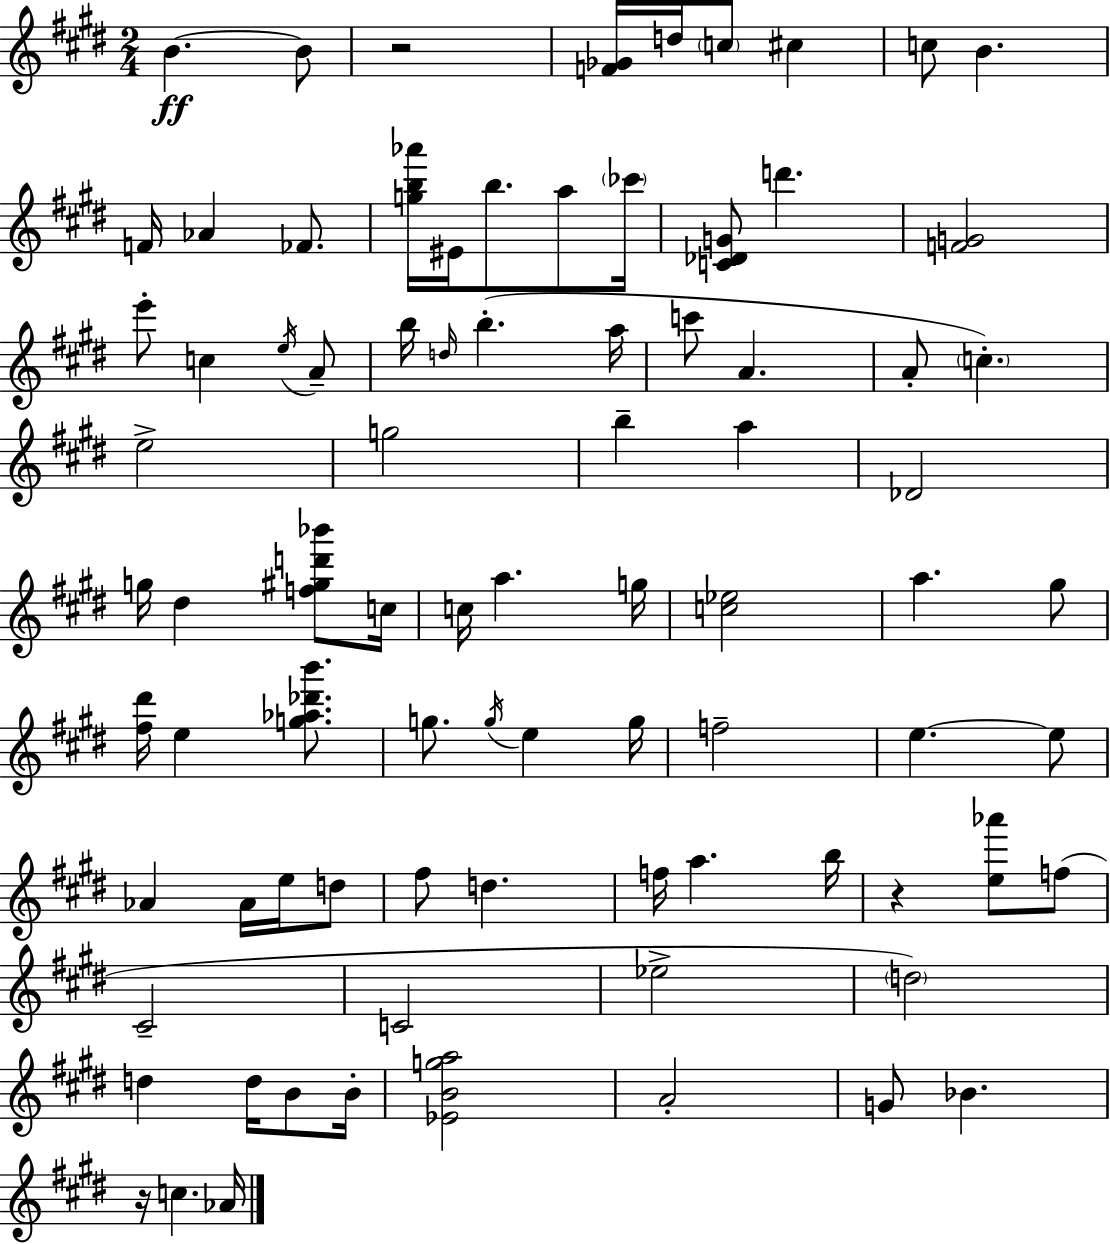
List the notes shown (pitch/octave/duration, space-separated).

B4/q. B4/e R/h [F4,Gb4]/s D5/s C5/e C#5/q C5/e B4/q. F4/s Ab4/q Fb4/e. [G5,B5,Ab6]/s E#4/s B5/e. A5/e Cb6/s [C4,Db4,G4]/e D6/q. [F4,G4]/h E6/e C5/q {E5/s} A4/e B5/s {D5/s} B5/q. A5/s C6/e A4/q. A4/e C5/q. E5/h G5/h B5/q A5/q Db4/h G5/s D#5/q [F5,G#5,D6,Bb6]/e C5/s C5/s A5/q. G5/s [C5,Eb5]/h A5/q. G#5/e [F#5,D#6]/s E5/q [G5,Ab5,Db6,B6]/e. G5/e. {G5/s} E5/q G5/s F5/h E5/q. E5/e Ab4/q Ab4/s E5/s D5/e F#5/e D5/q. F5/s A5/q. B5/s R/q [E5,Ab6]/e F5/e C#4/h C4/h Eb5/h D5/h D5/q D5/s B4/e B4/s [Eb4,B4,G5,A5]/h A4/h G4/e Bb4/q. R/s C5/q. Ab4/s